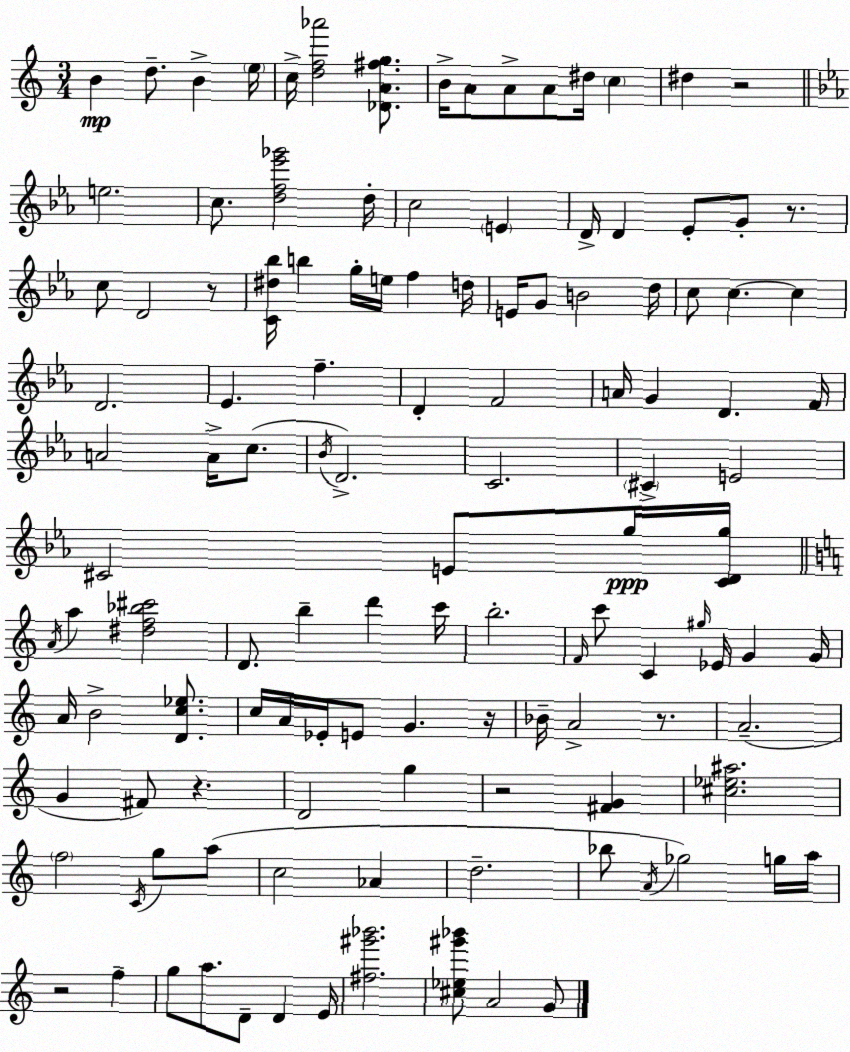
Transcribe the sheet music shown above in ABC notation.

X:1
T:
M:3/4
L:1/8
K:C
!mp!B2 !tenuto!d3/2 !accent!B2 e/2 | !accent!c/2 [df_a']4 [_D=A^fg]3/2 | !accent!B/2 A !accent!A A ^d/2 c2 | ^d2 z4 ||
K:Eb
=e6 | c3/2 [dfe'_g']4 .d/2 | c4 =E2 | !accent!D/2 D2 .E .G z3/2 |
c D4 z | [C^db]/2 =b2 .g/2 =e/2 f2 =d/2 | =E/2 G =B4 d/2 | c c3- c2 |
D6 | E3 !tenuto!f3 | .D2 F4 | =A/2 G2 D3 F/2 |
=A4 !accent!=A/2 (c3/2 | {/B/2} !accent!D6) | C6 | !accent!^C2 =E4 |
^C4 =E !ppp!g/2 [^CDg]/2 ||
K:C
{/A/2} a2 [^df_b^c']4 | D3/2 !tenuto!b2 d'2 c'/2 | .b6 | {F/2} c' C2 {^g/2} _E/2 =G2 =G/2 |
A/2 !accent!B4 [Dc_e]3/2 | c/2 A/2 ._E/2 =E G3 z/2 | !tenuto!_B/2 !accent!A4 z3/2 | (!tenuto!A6 |
G2 ^F) z3 | D4 g2 | z4 [^FG]2 | [^c_e^a]6 |
f4 {/C/2} g (a | c4 _A2 | !tenuto!d6 | _b {/A/2} _g4) =g/2 a/2 |
z4 !tenuto!f2 | g a3/2 !tenuto!D D2 E/2 | [^f^g'_b']6 | [^c_e^g'_b'] A4 =G |]